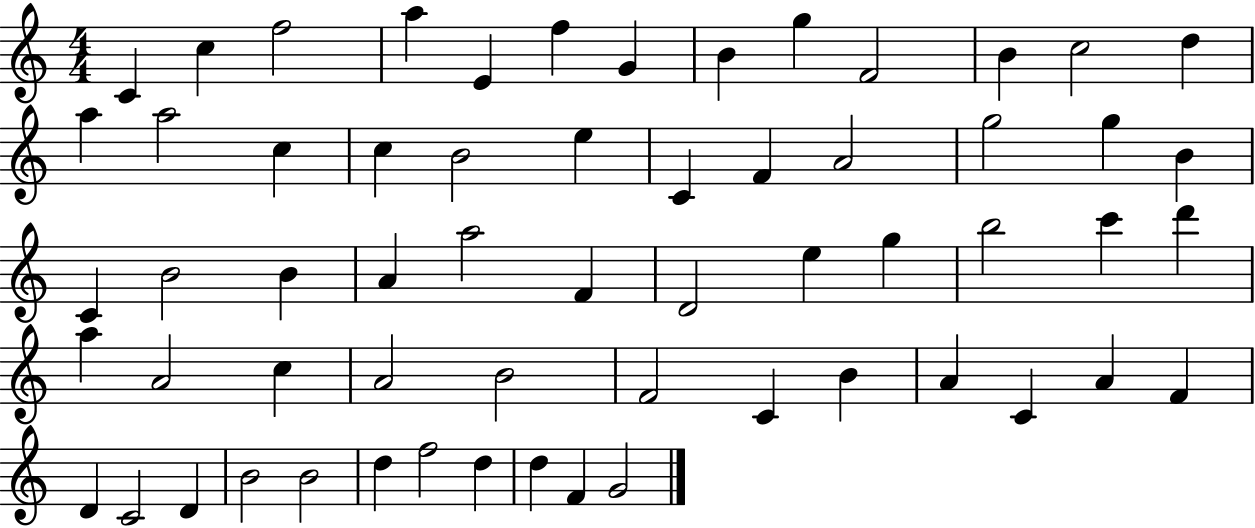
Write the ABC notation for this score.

X:1
T:
M:4/4
L:1/8
K:C
C2 c2 f4 | a2 E2 f2 G2 | B2 g2 F4 | B2 c4 d2 |
a2 a4 c2 | c2 B4 e2 | C2 F2 A4 | g4 g2 B2 |
C2 B4 B2 | A2 a4 F2 | D4 e2 g2 | b4 c'2 d'2 |
a2 A4 c2 | A4 B4 | F4 C2 B2 | A2 C2 A2 F2 |
D2 C4 D2 | B4 B4 | d2 f4 d2 | d2 F2 G4 |]